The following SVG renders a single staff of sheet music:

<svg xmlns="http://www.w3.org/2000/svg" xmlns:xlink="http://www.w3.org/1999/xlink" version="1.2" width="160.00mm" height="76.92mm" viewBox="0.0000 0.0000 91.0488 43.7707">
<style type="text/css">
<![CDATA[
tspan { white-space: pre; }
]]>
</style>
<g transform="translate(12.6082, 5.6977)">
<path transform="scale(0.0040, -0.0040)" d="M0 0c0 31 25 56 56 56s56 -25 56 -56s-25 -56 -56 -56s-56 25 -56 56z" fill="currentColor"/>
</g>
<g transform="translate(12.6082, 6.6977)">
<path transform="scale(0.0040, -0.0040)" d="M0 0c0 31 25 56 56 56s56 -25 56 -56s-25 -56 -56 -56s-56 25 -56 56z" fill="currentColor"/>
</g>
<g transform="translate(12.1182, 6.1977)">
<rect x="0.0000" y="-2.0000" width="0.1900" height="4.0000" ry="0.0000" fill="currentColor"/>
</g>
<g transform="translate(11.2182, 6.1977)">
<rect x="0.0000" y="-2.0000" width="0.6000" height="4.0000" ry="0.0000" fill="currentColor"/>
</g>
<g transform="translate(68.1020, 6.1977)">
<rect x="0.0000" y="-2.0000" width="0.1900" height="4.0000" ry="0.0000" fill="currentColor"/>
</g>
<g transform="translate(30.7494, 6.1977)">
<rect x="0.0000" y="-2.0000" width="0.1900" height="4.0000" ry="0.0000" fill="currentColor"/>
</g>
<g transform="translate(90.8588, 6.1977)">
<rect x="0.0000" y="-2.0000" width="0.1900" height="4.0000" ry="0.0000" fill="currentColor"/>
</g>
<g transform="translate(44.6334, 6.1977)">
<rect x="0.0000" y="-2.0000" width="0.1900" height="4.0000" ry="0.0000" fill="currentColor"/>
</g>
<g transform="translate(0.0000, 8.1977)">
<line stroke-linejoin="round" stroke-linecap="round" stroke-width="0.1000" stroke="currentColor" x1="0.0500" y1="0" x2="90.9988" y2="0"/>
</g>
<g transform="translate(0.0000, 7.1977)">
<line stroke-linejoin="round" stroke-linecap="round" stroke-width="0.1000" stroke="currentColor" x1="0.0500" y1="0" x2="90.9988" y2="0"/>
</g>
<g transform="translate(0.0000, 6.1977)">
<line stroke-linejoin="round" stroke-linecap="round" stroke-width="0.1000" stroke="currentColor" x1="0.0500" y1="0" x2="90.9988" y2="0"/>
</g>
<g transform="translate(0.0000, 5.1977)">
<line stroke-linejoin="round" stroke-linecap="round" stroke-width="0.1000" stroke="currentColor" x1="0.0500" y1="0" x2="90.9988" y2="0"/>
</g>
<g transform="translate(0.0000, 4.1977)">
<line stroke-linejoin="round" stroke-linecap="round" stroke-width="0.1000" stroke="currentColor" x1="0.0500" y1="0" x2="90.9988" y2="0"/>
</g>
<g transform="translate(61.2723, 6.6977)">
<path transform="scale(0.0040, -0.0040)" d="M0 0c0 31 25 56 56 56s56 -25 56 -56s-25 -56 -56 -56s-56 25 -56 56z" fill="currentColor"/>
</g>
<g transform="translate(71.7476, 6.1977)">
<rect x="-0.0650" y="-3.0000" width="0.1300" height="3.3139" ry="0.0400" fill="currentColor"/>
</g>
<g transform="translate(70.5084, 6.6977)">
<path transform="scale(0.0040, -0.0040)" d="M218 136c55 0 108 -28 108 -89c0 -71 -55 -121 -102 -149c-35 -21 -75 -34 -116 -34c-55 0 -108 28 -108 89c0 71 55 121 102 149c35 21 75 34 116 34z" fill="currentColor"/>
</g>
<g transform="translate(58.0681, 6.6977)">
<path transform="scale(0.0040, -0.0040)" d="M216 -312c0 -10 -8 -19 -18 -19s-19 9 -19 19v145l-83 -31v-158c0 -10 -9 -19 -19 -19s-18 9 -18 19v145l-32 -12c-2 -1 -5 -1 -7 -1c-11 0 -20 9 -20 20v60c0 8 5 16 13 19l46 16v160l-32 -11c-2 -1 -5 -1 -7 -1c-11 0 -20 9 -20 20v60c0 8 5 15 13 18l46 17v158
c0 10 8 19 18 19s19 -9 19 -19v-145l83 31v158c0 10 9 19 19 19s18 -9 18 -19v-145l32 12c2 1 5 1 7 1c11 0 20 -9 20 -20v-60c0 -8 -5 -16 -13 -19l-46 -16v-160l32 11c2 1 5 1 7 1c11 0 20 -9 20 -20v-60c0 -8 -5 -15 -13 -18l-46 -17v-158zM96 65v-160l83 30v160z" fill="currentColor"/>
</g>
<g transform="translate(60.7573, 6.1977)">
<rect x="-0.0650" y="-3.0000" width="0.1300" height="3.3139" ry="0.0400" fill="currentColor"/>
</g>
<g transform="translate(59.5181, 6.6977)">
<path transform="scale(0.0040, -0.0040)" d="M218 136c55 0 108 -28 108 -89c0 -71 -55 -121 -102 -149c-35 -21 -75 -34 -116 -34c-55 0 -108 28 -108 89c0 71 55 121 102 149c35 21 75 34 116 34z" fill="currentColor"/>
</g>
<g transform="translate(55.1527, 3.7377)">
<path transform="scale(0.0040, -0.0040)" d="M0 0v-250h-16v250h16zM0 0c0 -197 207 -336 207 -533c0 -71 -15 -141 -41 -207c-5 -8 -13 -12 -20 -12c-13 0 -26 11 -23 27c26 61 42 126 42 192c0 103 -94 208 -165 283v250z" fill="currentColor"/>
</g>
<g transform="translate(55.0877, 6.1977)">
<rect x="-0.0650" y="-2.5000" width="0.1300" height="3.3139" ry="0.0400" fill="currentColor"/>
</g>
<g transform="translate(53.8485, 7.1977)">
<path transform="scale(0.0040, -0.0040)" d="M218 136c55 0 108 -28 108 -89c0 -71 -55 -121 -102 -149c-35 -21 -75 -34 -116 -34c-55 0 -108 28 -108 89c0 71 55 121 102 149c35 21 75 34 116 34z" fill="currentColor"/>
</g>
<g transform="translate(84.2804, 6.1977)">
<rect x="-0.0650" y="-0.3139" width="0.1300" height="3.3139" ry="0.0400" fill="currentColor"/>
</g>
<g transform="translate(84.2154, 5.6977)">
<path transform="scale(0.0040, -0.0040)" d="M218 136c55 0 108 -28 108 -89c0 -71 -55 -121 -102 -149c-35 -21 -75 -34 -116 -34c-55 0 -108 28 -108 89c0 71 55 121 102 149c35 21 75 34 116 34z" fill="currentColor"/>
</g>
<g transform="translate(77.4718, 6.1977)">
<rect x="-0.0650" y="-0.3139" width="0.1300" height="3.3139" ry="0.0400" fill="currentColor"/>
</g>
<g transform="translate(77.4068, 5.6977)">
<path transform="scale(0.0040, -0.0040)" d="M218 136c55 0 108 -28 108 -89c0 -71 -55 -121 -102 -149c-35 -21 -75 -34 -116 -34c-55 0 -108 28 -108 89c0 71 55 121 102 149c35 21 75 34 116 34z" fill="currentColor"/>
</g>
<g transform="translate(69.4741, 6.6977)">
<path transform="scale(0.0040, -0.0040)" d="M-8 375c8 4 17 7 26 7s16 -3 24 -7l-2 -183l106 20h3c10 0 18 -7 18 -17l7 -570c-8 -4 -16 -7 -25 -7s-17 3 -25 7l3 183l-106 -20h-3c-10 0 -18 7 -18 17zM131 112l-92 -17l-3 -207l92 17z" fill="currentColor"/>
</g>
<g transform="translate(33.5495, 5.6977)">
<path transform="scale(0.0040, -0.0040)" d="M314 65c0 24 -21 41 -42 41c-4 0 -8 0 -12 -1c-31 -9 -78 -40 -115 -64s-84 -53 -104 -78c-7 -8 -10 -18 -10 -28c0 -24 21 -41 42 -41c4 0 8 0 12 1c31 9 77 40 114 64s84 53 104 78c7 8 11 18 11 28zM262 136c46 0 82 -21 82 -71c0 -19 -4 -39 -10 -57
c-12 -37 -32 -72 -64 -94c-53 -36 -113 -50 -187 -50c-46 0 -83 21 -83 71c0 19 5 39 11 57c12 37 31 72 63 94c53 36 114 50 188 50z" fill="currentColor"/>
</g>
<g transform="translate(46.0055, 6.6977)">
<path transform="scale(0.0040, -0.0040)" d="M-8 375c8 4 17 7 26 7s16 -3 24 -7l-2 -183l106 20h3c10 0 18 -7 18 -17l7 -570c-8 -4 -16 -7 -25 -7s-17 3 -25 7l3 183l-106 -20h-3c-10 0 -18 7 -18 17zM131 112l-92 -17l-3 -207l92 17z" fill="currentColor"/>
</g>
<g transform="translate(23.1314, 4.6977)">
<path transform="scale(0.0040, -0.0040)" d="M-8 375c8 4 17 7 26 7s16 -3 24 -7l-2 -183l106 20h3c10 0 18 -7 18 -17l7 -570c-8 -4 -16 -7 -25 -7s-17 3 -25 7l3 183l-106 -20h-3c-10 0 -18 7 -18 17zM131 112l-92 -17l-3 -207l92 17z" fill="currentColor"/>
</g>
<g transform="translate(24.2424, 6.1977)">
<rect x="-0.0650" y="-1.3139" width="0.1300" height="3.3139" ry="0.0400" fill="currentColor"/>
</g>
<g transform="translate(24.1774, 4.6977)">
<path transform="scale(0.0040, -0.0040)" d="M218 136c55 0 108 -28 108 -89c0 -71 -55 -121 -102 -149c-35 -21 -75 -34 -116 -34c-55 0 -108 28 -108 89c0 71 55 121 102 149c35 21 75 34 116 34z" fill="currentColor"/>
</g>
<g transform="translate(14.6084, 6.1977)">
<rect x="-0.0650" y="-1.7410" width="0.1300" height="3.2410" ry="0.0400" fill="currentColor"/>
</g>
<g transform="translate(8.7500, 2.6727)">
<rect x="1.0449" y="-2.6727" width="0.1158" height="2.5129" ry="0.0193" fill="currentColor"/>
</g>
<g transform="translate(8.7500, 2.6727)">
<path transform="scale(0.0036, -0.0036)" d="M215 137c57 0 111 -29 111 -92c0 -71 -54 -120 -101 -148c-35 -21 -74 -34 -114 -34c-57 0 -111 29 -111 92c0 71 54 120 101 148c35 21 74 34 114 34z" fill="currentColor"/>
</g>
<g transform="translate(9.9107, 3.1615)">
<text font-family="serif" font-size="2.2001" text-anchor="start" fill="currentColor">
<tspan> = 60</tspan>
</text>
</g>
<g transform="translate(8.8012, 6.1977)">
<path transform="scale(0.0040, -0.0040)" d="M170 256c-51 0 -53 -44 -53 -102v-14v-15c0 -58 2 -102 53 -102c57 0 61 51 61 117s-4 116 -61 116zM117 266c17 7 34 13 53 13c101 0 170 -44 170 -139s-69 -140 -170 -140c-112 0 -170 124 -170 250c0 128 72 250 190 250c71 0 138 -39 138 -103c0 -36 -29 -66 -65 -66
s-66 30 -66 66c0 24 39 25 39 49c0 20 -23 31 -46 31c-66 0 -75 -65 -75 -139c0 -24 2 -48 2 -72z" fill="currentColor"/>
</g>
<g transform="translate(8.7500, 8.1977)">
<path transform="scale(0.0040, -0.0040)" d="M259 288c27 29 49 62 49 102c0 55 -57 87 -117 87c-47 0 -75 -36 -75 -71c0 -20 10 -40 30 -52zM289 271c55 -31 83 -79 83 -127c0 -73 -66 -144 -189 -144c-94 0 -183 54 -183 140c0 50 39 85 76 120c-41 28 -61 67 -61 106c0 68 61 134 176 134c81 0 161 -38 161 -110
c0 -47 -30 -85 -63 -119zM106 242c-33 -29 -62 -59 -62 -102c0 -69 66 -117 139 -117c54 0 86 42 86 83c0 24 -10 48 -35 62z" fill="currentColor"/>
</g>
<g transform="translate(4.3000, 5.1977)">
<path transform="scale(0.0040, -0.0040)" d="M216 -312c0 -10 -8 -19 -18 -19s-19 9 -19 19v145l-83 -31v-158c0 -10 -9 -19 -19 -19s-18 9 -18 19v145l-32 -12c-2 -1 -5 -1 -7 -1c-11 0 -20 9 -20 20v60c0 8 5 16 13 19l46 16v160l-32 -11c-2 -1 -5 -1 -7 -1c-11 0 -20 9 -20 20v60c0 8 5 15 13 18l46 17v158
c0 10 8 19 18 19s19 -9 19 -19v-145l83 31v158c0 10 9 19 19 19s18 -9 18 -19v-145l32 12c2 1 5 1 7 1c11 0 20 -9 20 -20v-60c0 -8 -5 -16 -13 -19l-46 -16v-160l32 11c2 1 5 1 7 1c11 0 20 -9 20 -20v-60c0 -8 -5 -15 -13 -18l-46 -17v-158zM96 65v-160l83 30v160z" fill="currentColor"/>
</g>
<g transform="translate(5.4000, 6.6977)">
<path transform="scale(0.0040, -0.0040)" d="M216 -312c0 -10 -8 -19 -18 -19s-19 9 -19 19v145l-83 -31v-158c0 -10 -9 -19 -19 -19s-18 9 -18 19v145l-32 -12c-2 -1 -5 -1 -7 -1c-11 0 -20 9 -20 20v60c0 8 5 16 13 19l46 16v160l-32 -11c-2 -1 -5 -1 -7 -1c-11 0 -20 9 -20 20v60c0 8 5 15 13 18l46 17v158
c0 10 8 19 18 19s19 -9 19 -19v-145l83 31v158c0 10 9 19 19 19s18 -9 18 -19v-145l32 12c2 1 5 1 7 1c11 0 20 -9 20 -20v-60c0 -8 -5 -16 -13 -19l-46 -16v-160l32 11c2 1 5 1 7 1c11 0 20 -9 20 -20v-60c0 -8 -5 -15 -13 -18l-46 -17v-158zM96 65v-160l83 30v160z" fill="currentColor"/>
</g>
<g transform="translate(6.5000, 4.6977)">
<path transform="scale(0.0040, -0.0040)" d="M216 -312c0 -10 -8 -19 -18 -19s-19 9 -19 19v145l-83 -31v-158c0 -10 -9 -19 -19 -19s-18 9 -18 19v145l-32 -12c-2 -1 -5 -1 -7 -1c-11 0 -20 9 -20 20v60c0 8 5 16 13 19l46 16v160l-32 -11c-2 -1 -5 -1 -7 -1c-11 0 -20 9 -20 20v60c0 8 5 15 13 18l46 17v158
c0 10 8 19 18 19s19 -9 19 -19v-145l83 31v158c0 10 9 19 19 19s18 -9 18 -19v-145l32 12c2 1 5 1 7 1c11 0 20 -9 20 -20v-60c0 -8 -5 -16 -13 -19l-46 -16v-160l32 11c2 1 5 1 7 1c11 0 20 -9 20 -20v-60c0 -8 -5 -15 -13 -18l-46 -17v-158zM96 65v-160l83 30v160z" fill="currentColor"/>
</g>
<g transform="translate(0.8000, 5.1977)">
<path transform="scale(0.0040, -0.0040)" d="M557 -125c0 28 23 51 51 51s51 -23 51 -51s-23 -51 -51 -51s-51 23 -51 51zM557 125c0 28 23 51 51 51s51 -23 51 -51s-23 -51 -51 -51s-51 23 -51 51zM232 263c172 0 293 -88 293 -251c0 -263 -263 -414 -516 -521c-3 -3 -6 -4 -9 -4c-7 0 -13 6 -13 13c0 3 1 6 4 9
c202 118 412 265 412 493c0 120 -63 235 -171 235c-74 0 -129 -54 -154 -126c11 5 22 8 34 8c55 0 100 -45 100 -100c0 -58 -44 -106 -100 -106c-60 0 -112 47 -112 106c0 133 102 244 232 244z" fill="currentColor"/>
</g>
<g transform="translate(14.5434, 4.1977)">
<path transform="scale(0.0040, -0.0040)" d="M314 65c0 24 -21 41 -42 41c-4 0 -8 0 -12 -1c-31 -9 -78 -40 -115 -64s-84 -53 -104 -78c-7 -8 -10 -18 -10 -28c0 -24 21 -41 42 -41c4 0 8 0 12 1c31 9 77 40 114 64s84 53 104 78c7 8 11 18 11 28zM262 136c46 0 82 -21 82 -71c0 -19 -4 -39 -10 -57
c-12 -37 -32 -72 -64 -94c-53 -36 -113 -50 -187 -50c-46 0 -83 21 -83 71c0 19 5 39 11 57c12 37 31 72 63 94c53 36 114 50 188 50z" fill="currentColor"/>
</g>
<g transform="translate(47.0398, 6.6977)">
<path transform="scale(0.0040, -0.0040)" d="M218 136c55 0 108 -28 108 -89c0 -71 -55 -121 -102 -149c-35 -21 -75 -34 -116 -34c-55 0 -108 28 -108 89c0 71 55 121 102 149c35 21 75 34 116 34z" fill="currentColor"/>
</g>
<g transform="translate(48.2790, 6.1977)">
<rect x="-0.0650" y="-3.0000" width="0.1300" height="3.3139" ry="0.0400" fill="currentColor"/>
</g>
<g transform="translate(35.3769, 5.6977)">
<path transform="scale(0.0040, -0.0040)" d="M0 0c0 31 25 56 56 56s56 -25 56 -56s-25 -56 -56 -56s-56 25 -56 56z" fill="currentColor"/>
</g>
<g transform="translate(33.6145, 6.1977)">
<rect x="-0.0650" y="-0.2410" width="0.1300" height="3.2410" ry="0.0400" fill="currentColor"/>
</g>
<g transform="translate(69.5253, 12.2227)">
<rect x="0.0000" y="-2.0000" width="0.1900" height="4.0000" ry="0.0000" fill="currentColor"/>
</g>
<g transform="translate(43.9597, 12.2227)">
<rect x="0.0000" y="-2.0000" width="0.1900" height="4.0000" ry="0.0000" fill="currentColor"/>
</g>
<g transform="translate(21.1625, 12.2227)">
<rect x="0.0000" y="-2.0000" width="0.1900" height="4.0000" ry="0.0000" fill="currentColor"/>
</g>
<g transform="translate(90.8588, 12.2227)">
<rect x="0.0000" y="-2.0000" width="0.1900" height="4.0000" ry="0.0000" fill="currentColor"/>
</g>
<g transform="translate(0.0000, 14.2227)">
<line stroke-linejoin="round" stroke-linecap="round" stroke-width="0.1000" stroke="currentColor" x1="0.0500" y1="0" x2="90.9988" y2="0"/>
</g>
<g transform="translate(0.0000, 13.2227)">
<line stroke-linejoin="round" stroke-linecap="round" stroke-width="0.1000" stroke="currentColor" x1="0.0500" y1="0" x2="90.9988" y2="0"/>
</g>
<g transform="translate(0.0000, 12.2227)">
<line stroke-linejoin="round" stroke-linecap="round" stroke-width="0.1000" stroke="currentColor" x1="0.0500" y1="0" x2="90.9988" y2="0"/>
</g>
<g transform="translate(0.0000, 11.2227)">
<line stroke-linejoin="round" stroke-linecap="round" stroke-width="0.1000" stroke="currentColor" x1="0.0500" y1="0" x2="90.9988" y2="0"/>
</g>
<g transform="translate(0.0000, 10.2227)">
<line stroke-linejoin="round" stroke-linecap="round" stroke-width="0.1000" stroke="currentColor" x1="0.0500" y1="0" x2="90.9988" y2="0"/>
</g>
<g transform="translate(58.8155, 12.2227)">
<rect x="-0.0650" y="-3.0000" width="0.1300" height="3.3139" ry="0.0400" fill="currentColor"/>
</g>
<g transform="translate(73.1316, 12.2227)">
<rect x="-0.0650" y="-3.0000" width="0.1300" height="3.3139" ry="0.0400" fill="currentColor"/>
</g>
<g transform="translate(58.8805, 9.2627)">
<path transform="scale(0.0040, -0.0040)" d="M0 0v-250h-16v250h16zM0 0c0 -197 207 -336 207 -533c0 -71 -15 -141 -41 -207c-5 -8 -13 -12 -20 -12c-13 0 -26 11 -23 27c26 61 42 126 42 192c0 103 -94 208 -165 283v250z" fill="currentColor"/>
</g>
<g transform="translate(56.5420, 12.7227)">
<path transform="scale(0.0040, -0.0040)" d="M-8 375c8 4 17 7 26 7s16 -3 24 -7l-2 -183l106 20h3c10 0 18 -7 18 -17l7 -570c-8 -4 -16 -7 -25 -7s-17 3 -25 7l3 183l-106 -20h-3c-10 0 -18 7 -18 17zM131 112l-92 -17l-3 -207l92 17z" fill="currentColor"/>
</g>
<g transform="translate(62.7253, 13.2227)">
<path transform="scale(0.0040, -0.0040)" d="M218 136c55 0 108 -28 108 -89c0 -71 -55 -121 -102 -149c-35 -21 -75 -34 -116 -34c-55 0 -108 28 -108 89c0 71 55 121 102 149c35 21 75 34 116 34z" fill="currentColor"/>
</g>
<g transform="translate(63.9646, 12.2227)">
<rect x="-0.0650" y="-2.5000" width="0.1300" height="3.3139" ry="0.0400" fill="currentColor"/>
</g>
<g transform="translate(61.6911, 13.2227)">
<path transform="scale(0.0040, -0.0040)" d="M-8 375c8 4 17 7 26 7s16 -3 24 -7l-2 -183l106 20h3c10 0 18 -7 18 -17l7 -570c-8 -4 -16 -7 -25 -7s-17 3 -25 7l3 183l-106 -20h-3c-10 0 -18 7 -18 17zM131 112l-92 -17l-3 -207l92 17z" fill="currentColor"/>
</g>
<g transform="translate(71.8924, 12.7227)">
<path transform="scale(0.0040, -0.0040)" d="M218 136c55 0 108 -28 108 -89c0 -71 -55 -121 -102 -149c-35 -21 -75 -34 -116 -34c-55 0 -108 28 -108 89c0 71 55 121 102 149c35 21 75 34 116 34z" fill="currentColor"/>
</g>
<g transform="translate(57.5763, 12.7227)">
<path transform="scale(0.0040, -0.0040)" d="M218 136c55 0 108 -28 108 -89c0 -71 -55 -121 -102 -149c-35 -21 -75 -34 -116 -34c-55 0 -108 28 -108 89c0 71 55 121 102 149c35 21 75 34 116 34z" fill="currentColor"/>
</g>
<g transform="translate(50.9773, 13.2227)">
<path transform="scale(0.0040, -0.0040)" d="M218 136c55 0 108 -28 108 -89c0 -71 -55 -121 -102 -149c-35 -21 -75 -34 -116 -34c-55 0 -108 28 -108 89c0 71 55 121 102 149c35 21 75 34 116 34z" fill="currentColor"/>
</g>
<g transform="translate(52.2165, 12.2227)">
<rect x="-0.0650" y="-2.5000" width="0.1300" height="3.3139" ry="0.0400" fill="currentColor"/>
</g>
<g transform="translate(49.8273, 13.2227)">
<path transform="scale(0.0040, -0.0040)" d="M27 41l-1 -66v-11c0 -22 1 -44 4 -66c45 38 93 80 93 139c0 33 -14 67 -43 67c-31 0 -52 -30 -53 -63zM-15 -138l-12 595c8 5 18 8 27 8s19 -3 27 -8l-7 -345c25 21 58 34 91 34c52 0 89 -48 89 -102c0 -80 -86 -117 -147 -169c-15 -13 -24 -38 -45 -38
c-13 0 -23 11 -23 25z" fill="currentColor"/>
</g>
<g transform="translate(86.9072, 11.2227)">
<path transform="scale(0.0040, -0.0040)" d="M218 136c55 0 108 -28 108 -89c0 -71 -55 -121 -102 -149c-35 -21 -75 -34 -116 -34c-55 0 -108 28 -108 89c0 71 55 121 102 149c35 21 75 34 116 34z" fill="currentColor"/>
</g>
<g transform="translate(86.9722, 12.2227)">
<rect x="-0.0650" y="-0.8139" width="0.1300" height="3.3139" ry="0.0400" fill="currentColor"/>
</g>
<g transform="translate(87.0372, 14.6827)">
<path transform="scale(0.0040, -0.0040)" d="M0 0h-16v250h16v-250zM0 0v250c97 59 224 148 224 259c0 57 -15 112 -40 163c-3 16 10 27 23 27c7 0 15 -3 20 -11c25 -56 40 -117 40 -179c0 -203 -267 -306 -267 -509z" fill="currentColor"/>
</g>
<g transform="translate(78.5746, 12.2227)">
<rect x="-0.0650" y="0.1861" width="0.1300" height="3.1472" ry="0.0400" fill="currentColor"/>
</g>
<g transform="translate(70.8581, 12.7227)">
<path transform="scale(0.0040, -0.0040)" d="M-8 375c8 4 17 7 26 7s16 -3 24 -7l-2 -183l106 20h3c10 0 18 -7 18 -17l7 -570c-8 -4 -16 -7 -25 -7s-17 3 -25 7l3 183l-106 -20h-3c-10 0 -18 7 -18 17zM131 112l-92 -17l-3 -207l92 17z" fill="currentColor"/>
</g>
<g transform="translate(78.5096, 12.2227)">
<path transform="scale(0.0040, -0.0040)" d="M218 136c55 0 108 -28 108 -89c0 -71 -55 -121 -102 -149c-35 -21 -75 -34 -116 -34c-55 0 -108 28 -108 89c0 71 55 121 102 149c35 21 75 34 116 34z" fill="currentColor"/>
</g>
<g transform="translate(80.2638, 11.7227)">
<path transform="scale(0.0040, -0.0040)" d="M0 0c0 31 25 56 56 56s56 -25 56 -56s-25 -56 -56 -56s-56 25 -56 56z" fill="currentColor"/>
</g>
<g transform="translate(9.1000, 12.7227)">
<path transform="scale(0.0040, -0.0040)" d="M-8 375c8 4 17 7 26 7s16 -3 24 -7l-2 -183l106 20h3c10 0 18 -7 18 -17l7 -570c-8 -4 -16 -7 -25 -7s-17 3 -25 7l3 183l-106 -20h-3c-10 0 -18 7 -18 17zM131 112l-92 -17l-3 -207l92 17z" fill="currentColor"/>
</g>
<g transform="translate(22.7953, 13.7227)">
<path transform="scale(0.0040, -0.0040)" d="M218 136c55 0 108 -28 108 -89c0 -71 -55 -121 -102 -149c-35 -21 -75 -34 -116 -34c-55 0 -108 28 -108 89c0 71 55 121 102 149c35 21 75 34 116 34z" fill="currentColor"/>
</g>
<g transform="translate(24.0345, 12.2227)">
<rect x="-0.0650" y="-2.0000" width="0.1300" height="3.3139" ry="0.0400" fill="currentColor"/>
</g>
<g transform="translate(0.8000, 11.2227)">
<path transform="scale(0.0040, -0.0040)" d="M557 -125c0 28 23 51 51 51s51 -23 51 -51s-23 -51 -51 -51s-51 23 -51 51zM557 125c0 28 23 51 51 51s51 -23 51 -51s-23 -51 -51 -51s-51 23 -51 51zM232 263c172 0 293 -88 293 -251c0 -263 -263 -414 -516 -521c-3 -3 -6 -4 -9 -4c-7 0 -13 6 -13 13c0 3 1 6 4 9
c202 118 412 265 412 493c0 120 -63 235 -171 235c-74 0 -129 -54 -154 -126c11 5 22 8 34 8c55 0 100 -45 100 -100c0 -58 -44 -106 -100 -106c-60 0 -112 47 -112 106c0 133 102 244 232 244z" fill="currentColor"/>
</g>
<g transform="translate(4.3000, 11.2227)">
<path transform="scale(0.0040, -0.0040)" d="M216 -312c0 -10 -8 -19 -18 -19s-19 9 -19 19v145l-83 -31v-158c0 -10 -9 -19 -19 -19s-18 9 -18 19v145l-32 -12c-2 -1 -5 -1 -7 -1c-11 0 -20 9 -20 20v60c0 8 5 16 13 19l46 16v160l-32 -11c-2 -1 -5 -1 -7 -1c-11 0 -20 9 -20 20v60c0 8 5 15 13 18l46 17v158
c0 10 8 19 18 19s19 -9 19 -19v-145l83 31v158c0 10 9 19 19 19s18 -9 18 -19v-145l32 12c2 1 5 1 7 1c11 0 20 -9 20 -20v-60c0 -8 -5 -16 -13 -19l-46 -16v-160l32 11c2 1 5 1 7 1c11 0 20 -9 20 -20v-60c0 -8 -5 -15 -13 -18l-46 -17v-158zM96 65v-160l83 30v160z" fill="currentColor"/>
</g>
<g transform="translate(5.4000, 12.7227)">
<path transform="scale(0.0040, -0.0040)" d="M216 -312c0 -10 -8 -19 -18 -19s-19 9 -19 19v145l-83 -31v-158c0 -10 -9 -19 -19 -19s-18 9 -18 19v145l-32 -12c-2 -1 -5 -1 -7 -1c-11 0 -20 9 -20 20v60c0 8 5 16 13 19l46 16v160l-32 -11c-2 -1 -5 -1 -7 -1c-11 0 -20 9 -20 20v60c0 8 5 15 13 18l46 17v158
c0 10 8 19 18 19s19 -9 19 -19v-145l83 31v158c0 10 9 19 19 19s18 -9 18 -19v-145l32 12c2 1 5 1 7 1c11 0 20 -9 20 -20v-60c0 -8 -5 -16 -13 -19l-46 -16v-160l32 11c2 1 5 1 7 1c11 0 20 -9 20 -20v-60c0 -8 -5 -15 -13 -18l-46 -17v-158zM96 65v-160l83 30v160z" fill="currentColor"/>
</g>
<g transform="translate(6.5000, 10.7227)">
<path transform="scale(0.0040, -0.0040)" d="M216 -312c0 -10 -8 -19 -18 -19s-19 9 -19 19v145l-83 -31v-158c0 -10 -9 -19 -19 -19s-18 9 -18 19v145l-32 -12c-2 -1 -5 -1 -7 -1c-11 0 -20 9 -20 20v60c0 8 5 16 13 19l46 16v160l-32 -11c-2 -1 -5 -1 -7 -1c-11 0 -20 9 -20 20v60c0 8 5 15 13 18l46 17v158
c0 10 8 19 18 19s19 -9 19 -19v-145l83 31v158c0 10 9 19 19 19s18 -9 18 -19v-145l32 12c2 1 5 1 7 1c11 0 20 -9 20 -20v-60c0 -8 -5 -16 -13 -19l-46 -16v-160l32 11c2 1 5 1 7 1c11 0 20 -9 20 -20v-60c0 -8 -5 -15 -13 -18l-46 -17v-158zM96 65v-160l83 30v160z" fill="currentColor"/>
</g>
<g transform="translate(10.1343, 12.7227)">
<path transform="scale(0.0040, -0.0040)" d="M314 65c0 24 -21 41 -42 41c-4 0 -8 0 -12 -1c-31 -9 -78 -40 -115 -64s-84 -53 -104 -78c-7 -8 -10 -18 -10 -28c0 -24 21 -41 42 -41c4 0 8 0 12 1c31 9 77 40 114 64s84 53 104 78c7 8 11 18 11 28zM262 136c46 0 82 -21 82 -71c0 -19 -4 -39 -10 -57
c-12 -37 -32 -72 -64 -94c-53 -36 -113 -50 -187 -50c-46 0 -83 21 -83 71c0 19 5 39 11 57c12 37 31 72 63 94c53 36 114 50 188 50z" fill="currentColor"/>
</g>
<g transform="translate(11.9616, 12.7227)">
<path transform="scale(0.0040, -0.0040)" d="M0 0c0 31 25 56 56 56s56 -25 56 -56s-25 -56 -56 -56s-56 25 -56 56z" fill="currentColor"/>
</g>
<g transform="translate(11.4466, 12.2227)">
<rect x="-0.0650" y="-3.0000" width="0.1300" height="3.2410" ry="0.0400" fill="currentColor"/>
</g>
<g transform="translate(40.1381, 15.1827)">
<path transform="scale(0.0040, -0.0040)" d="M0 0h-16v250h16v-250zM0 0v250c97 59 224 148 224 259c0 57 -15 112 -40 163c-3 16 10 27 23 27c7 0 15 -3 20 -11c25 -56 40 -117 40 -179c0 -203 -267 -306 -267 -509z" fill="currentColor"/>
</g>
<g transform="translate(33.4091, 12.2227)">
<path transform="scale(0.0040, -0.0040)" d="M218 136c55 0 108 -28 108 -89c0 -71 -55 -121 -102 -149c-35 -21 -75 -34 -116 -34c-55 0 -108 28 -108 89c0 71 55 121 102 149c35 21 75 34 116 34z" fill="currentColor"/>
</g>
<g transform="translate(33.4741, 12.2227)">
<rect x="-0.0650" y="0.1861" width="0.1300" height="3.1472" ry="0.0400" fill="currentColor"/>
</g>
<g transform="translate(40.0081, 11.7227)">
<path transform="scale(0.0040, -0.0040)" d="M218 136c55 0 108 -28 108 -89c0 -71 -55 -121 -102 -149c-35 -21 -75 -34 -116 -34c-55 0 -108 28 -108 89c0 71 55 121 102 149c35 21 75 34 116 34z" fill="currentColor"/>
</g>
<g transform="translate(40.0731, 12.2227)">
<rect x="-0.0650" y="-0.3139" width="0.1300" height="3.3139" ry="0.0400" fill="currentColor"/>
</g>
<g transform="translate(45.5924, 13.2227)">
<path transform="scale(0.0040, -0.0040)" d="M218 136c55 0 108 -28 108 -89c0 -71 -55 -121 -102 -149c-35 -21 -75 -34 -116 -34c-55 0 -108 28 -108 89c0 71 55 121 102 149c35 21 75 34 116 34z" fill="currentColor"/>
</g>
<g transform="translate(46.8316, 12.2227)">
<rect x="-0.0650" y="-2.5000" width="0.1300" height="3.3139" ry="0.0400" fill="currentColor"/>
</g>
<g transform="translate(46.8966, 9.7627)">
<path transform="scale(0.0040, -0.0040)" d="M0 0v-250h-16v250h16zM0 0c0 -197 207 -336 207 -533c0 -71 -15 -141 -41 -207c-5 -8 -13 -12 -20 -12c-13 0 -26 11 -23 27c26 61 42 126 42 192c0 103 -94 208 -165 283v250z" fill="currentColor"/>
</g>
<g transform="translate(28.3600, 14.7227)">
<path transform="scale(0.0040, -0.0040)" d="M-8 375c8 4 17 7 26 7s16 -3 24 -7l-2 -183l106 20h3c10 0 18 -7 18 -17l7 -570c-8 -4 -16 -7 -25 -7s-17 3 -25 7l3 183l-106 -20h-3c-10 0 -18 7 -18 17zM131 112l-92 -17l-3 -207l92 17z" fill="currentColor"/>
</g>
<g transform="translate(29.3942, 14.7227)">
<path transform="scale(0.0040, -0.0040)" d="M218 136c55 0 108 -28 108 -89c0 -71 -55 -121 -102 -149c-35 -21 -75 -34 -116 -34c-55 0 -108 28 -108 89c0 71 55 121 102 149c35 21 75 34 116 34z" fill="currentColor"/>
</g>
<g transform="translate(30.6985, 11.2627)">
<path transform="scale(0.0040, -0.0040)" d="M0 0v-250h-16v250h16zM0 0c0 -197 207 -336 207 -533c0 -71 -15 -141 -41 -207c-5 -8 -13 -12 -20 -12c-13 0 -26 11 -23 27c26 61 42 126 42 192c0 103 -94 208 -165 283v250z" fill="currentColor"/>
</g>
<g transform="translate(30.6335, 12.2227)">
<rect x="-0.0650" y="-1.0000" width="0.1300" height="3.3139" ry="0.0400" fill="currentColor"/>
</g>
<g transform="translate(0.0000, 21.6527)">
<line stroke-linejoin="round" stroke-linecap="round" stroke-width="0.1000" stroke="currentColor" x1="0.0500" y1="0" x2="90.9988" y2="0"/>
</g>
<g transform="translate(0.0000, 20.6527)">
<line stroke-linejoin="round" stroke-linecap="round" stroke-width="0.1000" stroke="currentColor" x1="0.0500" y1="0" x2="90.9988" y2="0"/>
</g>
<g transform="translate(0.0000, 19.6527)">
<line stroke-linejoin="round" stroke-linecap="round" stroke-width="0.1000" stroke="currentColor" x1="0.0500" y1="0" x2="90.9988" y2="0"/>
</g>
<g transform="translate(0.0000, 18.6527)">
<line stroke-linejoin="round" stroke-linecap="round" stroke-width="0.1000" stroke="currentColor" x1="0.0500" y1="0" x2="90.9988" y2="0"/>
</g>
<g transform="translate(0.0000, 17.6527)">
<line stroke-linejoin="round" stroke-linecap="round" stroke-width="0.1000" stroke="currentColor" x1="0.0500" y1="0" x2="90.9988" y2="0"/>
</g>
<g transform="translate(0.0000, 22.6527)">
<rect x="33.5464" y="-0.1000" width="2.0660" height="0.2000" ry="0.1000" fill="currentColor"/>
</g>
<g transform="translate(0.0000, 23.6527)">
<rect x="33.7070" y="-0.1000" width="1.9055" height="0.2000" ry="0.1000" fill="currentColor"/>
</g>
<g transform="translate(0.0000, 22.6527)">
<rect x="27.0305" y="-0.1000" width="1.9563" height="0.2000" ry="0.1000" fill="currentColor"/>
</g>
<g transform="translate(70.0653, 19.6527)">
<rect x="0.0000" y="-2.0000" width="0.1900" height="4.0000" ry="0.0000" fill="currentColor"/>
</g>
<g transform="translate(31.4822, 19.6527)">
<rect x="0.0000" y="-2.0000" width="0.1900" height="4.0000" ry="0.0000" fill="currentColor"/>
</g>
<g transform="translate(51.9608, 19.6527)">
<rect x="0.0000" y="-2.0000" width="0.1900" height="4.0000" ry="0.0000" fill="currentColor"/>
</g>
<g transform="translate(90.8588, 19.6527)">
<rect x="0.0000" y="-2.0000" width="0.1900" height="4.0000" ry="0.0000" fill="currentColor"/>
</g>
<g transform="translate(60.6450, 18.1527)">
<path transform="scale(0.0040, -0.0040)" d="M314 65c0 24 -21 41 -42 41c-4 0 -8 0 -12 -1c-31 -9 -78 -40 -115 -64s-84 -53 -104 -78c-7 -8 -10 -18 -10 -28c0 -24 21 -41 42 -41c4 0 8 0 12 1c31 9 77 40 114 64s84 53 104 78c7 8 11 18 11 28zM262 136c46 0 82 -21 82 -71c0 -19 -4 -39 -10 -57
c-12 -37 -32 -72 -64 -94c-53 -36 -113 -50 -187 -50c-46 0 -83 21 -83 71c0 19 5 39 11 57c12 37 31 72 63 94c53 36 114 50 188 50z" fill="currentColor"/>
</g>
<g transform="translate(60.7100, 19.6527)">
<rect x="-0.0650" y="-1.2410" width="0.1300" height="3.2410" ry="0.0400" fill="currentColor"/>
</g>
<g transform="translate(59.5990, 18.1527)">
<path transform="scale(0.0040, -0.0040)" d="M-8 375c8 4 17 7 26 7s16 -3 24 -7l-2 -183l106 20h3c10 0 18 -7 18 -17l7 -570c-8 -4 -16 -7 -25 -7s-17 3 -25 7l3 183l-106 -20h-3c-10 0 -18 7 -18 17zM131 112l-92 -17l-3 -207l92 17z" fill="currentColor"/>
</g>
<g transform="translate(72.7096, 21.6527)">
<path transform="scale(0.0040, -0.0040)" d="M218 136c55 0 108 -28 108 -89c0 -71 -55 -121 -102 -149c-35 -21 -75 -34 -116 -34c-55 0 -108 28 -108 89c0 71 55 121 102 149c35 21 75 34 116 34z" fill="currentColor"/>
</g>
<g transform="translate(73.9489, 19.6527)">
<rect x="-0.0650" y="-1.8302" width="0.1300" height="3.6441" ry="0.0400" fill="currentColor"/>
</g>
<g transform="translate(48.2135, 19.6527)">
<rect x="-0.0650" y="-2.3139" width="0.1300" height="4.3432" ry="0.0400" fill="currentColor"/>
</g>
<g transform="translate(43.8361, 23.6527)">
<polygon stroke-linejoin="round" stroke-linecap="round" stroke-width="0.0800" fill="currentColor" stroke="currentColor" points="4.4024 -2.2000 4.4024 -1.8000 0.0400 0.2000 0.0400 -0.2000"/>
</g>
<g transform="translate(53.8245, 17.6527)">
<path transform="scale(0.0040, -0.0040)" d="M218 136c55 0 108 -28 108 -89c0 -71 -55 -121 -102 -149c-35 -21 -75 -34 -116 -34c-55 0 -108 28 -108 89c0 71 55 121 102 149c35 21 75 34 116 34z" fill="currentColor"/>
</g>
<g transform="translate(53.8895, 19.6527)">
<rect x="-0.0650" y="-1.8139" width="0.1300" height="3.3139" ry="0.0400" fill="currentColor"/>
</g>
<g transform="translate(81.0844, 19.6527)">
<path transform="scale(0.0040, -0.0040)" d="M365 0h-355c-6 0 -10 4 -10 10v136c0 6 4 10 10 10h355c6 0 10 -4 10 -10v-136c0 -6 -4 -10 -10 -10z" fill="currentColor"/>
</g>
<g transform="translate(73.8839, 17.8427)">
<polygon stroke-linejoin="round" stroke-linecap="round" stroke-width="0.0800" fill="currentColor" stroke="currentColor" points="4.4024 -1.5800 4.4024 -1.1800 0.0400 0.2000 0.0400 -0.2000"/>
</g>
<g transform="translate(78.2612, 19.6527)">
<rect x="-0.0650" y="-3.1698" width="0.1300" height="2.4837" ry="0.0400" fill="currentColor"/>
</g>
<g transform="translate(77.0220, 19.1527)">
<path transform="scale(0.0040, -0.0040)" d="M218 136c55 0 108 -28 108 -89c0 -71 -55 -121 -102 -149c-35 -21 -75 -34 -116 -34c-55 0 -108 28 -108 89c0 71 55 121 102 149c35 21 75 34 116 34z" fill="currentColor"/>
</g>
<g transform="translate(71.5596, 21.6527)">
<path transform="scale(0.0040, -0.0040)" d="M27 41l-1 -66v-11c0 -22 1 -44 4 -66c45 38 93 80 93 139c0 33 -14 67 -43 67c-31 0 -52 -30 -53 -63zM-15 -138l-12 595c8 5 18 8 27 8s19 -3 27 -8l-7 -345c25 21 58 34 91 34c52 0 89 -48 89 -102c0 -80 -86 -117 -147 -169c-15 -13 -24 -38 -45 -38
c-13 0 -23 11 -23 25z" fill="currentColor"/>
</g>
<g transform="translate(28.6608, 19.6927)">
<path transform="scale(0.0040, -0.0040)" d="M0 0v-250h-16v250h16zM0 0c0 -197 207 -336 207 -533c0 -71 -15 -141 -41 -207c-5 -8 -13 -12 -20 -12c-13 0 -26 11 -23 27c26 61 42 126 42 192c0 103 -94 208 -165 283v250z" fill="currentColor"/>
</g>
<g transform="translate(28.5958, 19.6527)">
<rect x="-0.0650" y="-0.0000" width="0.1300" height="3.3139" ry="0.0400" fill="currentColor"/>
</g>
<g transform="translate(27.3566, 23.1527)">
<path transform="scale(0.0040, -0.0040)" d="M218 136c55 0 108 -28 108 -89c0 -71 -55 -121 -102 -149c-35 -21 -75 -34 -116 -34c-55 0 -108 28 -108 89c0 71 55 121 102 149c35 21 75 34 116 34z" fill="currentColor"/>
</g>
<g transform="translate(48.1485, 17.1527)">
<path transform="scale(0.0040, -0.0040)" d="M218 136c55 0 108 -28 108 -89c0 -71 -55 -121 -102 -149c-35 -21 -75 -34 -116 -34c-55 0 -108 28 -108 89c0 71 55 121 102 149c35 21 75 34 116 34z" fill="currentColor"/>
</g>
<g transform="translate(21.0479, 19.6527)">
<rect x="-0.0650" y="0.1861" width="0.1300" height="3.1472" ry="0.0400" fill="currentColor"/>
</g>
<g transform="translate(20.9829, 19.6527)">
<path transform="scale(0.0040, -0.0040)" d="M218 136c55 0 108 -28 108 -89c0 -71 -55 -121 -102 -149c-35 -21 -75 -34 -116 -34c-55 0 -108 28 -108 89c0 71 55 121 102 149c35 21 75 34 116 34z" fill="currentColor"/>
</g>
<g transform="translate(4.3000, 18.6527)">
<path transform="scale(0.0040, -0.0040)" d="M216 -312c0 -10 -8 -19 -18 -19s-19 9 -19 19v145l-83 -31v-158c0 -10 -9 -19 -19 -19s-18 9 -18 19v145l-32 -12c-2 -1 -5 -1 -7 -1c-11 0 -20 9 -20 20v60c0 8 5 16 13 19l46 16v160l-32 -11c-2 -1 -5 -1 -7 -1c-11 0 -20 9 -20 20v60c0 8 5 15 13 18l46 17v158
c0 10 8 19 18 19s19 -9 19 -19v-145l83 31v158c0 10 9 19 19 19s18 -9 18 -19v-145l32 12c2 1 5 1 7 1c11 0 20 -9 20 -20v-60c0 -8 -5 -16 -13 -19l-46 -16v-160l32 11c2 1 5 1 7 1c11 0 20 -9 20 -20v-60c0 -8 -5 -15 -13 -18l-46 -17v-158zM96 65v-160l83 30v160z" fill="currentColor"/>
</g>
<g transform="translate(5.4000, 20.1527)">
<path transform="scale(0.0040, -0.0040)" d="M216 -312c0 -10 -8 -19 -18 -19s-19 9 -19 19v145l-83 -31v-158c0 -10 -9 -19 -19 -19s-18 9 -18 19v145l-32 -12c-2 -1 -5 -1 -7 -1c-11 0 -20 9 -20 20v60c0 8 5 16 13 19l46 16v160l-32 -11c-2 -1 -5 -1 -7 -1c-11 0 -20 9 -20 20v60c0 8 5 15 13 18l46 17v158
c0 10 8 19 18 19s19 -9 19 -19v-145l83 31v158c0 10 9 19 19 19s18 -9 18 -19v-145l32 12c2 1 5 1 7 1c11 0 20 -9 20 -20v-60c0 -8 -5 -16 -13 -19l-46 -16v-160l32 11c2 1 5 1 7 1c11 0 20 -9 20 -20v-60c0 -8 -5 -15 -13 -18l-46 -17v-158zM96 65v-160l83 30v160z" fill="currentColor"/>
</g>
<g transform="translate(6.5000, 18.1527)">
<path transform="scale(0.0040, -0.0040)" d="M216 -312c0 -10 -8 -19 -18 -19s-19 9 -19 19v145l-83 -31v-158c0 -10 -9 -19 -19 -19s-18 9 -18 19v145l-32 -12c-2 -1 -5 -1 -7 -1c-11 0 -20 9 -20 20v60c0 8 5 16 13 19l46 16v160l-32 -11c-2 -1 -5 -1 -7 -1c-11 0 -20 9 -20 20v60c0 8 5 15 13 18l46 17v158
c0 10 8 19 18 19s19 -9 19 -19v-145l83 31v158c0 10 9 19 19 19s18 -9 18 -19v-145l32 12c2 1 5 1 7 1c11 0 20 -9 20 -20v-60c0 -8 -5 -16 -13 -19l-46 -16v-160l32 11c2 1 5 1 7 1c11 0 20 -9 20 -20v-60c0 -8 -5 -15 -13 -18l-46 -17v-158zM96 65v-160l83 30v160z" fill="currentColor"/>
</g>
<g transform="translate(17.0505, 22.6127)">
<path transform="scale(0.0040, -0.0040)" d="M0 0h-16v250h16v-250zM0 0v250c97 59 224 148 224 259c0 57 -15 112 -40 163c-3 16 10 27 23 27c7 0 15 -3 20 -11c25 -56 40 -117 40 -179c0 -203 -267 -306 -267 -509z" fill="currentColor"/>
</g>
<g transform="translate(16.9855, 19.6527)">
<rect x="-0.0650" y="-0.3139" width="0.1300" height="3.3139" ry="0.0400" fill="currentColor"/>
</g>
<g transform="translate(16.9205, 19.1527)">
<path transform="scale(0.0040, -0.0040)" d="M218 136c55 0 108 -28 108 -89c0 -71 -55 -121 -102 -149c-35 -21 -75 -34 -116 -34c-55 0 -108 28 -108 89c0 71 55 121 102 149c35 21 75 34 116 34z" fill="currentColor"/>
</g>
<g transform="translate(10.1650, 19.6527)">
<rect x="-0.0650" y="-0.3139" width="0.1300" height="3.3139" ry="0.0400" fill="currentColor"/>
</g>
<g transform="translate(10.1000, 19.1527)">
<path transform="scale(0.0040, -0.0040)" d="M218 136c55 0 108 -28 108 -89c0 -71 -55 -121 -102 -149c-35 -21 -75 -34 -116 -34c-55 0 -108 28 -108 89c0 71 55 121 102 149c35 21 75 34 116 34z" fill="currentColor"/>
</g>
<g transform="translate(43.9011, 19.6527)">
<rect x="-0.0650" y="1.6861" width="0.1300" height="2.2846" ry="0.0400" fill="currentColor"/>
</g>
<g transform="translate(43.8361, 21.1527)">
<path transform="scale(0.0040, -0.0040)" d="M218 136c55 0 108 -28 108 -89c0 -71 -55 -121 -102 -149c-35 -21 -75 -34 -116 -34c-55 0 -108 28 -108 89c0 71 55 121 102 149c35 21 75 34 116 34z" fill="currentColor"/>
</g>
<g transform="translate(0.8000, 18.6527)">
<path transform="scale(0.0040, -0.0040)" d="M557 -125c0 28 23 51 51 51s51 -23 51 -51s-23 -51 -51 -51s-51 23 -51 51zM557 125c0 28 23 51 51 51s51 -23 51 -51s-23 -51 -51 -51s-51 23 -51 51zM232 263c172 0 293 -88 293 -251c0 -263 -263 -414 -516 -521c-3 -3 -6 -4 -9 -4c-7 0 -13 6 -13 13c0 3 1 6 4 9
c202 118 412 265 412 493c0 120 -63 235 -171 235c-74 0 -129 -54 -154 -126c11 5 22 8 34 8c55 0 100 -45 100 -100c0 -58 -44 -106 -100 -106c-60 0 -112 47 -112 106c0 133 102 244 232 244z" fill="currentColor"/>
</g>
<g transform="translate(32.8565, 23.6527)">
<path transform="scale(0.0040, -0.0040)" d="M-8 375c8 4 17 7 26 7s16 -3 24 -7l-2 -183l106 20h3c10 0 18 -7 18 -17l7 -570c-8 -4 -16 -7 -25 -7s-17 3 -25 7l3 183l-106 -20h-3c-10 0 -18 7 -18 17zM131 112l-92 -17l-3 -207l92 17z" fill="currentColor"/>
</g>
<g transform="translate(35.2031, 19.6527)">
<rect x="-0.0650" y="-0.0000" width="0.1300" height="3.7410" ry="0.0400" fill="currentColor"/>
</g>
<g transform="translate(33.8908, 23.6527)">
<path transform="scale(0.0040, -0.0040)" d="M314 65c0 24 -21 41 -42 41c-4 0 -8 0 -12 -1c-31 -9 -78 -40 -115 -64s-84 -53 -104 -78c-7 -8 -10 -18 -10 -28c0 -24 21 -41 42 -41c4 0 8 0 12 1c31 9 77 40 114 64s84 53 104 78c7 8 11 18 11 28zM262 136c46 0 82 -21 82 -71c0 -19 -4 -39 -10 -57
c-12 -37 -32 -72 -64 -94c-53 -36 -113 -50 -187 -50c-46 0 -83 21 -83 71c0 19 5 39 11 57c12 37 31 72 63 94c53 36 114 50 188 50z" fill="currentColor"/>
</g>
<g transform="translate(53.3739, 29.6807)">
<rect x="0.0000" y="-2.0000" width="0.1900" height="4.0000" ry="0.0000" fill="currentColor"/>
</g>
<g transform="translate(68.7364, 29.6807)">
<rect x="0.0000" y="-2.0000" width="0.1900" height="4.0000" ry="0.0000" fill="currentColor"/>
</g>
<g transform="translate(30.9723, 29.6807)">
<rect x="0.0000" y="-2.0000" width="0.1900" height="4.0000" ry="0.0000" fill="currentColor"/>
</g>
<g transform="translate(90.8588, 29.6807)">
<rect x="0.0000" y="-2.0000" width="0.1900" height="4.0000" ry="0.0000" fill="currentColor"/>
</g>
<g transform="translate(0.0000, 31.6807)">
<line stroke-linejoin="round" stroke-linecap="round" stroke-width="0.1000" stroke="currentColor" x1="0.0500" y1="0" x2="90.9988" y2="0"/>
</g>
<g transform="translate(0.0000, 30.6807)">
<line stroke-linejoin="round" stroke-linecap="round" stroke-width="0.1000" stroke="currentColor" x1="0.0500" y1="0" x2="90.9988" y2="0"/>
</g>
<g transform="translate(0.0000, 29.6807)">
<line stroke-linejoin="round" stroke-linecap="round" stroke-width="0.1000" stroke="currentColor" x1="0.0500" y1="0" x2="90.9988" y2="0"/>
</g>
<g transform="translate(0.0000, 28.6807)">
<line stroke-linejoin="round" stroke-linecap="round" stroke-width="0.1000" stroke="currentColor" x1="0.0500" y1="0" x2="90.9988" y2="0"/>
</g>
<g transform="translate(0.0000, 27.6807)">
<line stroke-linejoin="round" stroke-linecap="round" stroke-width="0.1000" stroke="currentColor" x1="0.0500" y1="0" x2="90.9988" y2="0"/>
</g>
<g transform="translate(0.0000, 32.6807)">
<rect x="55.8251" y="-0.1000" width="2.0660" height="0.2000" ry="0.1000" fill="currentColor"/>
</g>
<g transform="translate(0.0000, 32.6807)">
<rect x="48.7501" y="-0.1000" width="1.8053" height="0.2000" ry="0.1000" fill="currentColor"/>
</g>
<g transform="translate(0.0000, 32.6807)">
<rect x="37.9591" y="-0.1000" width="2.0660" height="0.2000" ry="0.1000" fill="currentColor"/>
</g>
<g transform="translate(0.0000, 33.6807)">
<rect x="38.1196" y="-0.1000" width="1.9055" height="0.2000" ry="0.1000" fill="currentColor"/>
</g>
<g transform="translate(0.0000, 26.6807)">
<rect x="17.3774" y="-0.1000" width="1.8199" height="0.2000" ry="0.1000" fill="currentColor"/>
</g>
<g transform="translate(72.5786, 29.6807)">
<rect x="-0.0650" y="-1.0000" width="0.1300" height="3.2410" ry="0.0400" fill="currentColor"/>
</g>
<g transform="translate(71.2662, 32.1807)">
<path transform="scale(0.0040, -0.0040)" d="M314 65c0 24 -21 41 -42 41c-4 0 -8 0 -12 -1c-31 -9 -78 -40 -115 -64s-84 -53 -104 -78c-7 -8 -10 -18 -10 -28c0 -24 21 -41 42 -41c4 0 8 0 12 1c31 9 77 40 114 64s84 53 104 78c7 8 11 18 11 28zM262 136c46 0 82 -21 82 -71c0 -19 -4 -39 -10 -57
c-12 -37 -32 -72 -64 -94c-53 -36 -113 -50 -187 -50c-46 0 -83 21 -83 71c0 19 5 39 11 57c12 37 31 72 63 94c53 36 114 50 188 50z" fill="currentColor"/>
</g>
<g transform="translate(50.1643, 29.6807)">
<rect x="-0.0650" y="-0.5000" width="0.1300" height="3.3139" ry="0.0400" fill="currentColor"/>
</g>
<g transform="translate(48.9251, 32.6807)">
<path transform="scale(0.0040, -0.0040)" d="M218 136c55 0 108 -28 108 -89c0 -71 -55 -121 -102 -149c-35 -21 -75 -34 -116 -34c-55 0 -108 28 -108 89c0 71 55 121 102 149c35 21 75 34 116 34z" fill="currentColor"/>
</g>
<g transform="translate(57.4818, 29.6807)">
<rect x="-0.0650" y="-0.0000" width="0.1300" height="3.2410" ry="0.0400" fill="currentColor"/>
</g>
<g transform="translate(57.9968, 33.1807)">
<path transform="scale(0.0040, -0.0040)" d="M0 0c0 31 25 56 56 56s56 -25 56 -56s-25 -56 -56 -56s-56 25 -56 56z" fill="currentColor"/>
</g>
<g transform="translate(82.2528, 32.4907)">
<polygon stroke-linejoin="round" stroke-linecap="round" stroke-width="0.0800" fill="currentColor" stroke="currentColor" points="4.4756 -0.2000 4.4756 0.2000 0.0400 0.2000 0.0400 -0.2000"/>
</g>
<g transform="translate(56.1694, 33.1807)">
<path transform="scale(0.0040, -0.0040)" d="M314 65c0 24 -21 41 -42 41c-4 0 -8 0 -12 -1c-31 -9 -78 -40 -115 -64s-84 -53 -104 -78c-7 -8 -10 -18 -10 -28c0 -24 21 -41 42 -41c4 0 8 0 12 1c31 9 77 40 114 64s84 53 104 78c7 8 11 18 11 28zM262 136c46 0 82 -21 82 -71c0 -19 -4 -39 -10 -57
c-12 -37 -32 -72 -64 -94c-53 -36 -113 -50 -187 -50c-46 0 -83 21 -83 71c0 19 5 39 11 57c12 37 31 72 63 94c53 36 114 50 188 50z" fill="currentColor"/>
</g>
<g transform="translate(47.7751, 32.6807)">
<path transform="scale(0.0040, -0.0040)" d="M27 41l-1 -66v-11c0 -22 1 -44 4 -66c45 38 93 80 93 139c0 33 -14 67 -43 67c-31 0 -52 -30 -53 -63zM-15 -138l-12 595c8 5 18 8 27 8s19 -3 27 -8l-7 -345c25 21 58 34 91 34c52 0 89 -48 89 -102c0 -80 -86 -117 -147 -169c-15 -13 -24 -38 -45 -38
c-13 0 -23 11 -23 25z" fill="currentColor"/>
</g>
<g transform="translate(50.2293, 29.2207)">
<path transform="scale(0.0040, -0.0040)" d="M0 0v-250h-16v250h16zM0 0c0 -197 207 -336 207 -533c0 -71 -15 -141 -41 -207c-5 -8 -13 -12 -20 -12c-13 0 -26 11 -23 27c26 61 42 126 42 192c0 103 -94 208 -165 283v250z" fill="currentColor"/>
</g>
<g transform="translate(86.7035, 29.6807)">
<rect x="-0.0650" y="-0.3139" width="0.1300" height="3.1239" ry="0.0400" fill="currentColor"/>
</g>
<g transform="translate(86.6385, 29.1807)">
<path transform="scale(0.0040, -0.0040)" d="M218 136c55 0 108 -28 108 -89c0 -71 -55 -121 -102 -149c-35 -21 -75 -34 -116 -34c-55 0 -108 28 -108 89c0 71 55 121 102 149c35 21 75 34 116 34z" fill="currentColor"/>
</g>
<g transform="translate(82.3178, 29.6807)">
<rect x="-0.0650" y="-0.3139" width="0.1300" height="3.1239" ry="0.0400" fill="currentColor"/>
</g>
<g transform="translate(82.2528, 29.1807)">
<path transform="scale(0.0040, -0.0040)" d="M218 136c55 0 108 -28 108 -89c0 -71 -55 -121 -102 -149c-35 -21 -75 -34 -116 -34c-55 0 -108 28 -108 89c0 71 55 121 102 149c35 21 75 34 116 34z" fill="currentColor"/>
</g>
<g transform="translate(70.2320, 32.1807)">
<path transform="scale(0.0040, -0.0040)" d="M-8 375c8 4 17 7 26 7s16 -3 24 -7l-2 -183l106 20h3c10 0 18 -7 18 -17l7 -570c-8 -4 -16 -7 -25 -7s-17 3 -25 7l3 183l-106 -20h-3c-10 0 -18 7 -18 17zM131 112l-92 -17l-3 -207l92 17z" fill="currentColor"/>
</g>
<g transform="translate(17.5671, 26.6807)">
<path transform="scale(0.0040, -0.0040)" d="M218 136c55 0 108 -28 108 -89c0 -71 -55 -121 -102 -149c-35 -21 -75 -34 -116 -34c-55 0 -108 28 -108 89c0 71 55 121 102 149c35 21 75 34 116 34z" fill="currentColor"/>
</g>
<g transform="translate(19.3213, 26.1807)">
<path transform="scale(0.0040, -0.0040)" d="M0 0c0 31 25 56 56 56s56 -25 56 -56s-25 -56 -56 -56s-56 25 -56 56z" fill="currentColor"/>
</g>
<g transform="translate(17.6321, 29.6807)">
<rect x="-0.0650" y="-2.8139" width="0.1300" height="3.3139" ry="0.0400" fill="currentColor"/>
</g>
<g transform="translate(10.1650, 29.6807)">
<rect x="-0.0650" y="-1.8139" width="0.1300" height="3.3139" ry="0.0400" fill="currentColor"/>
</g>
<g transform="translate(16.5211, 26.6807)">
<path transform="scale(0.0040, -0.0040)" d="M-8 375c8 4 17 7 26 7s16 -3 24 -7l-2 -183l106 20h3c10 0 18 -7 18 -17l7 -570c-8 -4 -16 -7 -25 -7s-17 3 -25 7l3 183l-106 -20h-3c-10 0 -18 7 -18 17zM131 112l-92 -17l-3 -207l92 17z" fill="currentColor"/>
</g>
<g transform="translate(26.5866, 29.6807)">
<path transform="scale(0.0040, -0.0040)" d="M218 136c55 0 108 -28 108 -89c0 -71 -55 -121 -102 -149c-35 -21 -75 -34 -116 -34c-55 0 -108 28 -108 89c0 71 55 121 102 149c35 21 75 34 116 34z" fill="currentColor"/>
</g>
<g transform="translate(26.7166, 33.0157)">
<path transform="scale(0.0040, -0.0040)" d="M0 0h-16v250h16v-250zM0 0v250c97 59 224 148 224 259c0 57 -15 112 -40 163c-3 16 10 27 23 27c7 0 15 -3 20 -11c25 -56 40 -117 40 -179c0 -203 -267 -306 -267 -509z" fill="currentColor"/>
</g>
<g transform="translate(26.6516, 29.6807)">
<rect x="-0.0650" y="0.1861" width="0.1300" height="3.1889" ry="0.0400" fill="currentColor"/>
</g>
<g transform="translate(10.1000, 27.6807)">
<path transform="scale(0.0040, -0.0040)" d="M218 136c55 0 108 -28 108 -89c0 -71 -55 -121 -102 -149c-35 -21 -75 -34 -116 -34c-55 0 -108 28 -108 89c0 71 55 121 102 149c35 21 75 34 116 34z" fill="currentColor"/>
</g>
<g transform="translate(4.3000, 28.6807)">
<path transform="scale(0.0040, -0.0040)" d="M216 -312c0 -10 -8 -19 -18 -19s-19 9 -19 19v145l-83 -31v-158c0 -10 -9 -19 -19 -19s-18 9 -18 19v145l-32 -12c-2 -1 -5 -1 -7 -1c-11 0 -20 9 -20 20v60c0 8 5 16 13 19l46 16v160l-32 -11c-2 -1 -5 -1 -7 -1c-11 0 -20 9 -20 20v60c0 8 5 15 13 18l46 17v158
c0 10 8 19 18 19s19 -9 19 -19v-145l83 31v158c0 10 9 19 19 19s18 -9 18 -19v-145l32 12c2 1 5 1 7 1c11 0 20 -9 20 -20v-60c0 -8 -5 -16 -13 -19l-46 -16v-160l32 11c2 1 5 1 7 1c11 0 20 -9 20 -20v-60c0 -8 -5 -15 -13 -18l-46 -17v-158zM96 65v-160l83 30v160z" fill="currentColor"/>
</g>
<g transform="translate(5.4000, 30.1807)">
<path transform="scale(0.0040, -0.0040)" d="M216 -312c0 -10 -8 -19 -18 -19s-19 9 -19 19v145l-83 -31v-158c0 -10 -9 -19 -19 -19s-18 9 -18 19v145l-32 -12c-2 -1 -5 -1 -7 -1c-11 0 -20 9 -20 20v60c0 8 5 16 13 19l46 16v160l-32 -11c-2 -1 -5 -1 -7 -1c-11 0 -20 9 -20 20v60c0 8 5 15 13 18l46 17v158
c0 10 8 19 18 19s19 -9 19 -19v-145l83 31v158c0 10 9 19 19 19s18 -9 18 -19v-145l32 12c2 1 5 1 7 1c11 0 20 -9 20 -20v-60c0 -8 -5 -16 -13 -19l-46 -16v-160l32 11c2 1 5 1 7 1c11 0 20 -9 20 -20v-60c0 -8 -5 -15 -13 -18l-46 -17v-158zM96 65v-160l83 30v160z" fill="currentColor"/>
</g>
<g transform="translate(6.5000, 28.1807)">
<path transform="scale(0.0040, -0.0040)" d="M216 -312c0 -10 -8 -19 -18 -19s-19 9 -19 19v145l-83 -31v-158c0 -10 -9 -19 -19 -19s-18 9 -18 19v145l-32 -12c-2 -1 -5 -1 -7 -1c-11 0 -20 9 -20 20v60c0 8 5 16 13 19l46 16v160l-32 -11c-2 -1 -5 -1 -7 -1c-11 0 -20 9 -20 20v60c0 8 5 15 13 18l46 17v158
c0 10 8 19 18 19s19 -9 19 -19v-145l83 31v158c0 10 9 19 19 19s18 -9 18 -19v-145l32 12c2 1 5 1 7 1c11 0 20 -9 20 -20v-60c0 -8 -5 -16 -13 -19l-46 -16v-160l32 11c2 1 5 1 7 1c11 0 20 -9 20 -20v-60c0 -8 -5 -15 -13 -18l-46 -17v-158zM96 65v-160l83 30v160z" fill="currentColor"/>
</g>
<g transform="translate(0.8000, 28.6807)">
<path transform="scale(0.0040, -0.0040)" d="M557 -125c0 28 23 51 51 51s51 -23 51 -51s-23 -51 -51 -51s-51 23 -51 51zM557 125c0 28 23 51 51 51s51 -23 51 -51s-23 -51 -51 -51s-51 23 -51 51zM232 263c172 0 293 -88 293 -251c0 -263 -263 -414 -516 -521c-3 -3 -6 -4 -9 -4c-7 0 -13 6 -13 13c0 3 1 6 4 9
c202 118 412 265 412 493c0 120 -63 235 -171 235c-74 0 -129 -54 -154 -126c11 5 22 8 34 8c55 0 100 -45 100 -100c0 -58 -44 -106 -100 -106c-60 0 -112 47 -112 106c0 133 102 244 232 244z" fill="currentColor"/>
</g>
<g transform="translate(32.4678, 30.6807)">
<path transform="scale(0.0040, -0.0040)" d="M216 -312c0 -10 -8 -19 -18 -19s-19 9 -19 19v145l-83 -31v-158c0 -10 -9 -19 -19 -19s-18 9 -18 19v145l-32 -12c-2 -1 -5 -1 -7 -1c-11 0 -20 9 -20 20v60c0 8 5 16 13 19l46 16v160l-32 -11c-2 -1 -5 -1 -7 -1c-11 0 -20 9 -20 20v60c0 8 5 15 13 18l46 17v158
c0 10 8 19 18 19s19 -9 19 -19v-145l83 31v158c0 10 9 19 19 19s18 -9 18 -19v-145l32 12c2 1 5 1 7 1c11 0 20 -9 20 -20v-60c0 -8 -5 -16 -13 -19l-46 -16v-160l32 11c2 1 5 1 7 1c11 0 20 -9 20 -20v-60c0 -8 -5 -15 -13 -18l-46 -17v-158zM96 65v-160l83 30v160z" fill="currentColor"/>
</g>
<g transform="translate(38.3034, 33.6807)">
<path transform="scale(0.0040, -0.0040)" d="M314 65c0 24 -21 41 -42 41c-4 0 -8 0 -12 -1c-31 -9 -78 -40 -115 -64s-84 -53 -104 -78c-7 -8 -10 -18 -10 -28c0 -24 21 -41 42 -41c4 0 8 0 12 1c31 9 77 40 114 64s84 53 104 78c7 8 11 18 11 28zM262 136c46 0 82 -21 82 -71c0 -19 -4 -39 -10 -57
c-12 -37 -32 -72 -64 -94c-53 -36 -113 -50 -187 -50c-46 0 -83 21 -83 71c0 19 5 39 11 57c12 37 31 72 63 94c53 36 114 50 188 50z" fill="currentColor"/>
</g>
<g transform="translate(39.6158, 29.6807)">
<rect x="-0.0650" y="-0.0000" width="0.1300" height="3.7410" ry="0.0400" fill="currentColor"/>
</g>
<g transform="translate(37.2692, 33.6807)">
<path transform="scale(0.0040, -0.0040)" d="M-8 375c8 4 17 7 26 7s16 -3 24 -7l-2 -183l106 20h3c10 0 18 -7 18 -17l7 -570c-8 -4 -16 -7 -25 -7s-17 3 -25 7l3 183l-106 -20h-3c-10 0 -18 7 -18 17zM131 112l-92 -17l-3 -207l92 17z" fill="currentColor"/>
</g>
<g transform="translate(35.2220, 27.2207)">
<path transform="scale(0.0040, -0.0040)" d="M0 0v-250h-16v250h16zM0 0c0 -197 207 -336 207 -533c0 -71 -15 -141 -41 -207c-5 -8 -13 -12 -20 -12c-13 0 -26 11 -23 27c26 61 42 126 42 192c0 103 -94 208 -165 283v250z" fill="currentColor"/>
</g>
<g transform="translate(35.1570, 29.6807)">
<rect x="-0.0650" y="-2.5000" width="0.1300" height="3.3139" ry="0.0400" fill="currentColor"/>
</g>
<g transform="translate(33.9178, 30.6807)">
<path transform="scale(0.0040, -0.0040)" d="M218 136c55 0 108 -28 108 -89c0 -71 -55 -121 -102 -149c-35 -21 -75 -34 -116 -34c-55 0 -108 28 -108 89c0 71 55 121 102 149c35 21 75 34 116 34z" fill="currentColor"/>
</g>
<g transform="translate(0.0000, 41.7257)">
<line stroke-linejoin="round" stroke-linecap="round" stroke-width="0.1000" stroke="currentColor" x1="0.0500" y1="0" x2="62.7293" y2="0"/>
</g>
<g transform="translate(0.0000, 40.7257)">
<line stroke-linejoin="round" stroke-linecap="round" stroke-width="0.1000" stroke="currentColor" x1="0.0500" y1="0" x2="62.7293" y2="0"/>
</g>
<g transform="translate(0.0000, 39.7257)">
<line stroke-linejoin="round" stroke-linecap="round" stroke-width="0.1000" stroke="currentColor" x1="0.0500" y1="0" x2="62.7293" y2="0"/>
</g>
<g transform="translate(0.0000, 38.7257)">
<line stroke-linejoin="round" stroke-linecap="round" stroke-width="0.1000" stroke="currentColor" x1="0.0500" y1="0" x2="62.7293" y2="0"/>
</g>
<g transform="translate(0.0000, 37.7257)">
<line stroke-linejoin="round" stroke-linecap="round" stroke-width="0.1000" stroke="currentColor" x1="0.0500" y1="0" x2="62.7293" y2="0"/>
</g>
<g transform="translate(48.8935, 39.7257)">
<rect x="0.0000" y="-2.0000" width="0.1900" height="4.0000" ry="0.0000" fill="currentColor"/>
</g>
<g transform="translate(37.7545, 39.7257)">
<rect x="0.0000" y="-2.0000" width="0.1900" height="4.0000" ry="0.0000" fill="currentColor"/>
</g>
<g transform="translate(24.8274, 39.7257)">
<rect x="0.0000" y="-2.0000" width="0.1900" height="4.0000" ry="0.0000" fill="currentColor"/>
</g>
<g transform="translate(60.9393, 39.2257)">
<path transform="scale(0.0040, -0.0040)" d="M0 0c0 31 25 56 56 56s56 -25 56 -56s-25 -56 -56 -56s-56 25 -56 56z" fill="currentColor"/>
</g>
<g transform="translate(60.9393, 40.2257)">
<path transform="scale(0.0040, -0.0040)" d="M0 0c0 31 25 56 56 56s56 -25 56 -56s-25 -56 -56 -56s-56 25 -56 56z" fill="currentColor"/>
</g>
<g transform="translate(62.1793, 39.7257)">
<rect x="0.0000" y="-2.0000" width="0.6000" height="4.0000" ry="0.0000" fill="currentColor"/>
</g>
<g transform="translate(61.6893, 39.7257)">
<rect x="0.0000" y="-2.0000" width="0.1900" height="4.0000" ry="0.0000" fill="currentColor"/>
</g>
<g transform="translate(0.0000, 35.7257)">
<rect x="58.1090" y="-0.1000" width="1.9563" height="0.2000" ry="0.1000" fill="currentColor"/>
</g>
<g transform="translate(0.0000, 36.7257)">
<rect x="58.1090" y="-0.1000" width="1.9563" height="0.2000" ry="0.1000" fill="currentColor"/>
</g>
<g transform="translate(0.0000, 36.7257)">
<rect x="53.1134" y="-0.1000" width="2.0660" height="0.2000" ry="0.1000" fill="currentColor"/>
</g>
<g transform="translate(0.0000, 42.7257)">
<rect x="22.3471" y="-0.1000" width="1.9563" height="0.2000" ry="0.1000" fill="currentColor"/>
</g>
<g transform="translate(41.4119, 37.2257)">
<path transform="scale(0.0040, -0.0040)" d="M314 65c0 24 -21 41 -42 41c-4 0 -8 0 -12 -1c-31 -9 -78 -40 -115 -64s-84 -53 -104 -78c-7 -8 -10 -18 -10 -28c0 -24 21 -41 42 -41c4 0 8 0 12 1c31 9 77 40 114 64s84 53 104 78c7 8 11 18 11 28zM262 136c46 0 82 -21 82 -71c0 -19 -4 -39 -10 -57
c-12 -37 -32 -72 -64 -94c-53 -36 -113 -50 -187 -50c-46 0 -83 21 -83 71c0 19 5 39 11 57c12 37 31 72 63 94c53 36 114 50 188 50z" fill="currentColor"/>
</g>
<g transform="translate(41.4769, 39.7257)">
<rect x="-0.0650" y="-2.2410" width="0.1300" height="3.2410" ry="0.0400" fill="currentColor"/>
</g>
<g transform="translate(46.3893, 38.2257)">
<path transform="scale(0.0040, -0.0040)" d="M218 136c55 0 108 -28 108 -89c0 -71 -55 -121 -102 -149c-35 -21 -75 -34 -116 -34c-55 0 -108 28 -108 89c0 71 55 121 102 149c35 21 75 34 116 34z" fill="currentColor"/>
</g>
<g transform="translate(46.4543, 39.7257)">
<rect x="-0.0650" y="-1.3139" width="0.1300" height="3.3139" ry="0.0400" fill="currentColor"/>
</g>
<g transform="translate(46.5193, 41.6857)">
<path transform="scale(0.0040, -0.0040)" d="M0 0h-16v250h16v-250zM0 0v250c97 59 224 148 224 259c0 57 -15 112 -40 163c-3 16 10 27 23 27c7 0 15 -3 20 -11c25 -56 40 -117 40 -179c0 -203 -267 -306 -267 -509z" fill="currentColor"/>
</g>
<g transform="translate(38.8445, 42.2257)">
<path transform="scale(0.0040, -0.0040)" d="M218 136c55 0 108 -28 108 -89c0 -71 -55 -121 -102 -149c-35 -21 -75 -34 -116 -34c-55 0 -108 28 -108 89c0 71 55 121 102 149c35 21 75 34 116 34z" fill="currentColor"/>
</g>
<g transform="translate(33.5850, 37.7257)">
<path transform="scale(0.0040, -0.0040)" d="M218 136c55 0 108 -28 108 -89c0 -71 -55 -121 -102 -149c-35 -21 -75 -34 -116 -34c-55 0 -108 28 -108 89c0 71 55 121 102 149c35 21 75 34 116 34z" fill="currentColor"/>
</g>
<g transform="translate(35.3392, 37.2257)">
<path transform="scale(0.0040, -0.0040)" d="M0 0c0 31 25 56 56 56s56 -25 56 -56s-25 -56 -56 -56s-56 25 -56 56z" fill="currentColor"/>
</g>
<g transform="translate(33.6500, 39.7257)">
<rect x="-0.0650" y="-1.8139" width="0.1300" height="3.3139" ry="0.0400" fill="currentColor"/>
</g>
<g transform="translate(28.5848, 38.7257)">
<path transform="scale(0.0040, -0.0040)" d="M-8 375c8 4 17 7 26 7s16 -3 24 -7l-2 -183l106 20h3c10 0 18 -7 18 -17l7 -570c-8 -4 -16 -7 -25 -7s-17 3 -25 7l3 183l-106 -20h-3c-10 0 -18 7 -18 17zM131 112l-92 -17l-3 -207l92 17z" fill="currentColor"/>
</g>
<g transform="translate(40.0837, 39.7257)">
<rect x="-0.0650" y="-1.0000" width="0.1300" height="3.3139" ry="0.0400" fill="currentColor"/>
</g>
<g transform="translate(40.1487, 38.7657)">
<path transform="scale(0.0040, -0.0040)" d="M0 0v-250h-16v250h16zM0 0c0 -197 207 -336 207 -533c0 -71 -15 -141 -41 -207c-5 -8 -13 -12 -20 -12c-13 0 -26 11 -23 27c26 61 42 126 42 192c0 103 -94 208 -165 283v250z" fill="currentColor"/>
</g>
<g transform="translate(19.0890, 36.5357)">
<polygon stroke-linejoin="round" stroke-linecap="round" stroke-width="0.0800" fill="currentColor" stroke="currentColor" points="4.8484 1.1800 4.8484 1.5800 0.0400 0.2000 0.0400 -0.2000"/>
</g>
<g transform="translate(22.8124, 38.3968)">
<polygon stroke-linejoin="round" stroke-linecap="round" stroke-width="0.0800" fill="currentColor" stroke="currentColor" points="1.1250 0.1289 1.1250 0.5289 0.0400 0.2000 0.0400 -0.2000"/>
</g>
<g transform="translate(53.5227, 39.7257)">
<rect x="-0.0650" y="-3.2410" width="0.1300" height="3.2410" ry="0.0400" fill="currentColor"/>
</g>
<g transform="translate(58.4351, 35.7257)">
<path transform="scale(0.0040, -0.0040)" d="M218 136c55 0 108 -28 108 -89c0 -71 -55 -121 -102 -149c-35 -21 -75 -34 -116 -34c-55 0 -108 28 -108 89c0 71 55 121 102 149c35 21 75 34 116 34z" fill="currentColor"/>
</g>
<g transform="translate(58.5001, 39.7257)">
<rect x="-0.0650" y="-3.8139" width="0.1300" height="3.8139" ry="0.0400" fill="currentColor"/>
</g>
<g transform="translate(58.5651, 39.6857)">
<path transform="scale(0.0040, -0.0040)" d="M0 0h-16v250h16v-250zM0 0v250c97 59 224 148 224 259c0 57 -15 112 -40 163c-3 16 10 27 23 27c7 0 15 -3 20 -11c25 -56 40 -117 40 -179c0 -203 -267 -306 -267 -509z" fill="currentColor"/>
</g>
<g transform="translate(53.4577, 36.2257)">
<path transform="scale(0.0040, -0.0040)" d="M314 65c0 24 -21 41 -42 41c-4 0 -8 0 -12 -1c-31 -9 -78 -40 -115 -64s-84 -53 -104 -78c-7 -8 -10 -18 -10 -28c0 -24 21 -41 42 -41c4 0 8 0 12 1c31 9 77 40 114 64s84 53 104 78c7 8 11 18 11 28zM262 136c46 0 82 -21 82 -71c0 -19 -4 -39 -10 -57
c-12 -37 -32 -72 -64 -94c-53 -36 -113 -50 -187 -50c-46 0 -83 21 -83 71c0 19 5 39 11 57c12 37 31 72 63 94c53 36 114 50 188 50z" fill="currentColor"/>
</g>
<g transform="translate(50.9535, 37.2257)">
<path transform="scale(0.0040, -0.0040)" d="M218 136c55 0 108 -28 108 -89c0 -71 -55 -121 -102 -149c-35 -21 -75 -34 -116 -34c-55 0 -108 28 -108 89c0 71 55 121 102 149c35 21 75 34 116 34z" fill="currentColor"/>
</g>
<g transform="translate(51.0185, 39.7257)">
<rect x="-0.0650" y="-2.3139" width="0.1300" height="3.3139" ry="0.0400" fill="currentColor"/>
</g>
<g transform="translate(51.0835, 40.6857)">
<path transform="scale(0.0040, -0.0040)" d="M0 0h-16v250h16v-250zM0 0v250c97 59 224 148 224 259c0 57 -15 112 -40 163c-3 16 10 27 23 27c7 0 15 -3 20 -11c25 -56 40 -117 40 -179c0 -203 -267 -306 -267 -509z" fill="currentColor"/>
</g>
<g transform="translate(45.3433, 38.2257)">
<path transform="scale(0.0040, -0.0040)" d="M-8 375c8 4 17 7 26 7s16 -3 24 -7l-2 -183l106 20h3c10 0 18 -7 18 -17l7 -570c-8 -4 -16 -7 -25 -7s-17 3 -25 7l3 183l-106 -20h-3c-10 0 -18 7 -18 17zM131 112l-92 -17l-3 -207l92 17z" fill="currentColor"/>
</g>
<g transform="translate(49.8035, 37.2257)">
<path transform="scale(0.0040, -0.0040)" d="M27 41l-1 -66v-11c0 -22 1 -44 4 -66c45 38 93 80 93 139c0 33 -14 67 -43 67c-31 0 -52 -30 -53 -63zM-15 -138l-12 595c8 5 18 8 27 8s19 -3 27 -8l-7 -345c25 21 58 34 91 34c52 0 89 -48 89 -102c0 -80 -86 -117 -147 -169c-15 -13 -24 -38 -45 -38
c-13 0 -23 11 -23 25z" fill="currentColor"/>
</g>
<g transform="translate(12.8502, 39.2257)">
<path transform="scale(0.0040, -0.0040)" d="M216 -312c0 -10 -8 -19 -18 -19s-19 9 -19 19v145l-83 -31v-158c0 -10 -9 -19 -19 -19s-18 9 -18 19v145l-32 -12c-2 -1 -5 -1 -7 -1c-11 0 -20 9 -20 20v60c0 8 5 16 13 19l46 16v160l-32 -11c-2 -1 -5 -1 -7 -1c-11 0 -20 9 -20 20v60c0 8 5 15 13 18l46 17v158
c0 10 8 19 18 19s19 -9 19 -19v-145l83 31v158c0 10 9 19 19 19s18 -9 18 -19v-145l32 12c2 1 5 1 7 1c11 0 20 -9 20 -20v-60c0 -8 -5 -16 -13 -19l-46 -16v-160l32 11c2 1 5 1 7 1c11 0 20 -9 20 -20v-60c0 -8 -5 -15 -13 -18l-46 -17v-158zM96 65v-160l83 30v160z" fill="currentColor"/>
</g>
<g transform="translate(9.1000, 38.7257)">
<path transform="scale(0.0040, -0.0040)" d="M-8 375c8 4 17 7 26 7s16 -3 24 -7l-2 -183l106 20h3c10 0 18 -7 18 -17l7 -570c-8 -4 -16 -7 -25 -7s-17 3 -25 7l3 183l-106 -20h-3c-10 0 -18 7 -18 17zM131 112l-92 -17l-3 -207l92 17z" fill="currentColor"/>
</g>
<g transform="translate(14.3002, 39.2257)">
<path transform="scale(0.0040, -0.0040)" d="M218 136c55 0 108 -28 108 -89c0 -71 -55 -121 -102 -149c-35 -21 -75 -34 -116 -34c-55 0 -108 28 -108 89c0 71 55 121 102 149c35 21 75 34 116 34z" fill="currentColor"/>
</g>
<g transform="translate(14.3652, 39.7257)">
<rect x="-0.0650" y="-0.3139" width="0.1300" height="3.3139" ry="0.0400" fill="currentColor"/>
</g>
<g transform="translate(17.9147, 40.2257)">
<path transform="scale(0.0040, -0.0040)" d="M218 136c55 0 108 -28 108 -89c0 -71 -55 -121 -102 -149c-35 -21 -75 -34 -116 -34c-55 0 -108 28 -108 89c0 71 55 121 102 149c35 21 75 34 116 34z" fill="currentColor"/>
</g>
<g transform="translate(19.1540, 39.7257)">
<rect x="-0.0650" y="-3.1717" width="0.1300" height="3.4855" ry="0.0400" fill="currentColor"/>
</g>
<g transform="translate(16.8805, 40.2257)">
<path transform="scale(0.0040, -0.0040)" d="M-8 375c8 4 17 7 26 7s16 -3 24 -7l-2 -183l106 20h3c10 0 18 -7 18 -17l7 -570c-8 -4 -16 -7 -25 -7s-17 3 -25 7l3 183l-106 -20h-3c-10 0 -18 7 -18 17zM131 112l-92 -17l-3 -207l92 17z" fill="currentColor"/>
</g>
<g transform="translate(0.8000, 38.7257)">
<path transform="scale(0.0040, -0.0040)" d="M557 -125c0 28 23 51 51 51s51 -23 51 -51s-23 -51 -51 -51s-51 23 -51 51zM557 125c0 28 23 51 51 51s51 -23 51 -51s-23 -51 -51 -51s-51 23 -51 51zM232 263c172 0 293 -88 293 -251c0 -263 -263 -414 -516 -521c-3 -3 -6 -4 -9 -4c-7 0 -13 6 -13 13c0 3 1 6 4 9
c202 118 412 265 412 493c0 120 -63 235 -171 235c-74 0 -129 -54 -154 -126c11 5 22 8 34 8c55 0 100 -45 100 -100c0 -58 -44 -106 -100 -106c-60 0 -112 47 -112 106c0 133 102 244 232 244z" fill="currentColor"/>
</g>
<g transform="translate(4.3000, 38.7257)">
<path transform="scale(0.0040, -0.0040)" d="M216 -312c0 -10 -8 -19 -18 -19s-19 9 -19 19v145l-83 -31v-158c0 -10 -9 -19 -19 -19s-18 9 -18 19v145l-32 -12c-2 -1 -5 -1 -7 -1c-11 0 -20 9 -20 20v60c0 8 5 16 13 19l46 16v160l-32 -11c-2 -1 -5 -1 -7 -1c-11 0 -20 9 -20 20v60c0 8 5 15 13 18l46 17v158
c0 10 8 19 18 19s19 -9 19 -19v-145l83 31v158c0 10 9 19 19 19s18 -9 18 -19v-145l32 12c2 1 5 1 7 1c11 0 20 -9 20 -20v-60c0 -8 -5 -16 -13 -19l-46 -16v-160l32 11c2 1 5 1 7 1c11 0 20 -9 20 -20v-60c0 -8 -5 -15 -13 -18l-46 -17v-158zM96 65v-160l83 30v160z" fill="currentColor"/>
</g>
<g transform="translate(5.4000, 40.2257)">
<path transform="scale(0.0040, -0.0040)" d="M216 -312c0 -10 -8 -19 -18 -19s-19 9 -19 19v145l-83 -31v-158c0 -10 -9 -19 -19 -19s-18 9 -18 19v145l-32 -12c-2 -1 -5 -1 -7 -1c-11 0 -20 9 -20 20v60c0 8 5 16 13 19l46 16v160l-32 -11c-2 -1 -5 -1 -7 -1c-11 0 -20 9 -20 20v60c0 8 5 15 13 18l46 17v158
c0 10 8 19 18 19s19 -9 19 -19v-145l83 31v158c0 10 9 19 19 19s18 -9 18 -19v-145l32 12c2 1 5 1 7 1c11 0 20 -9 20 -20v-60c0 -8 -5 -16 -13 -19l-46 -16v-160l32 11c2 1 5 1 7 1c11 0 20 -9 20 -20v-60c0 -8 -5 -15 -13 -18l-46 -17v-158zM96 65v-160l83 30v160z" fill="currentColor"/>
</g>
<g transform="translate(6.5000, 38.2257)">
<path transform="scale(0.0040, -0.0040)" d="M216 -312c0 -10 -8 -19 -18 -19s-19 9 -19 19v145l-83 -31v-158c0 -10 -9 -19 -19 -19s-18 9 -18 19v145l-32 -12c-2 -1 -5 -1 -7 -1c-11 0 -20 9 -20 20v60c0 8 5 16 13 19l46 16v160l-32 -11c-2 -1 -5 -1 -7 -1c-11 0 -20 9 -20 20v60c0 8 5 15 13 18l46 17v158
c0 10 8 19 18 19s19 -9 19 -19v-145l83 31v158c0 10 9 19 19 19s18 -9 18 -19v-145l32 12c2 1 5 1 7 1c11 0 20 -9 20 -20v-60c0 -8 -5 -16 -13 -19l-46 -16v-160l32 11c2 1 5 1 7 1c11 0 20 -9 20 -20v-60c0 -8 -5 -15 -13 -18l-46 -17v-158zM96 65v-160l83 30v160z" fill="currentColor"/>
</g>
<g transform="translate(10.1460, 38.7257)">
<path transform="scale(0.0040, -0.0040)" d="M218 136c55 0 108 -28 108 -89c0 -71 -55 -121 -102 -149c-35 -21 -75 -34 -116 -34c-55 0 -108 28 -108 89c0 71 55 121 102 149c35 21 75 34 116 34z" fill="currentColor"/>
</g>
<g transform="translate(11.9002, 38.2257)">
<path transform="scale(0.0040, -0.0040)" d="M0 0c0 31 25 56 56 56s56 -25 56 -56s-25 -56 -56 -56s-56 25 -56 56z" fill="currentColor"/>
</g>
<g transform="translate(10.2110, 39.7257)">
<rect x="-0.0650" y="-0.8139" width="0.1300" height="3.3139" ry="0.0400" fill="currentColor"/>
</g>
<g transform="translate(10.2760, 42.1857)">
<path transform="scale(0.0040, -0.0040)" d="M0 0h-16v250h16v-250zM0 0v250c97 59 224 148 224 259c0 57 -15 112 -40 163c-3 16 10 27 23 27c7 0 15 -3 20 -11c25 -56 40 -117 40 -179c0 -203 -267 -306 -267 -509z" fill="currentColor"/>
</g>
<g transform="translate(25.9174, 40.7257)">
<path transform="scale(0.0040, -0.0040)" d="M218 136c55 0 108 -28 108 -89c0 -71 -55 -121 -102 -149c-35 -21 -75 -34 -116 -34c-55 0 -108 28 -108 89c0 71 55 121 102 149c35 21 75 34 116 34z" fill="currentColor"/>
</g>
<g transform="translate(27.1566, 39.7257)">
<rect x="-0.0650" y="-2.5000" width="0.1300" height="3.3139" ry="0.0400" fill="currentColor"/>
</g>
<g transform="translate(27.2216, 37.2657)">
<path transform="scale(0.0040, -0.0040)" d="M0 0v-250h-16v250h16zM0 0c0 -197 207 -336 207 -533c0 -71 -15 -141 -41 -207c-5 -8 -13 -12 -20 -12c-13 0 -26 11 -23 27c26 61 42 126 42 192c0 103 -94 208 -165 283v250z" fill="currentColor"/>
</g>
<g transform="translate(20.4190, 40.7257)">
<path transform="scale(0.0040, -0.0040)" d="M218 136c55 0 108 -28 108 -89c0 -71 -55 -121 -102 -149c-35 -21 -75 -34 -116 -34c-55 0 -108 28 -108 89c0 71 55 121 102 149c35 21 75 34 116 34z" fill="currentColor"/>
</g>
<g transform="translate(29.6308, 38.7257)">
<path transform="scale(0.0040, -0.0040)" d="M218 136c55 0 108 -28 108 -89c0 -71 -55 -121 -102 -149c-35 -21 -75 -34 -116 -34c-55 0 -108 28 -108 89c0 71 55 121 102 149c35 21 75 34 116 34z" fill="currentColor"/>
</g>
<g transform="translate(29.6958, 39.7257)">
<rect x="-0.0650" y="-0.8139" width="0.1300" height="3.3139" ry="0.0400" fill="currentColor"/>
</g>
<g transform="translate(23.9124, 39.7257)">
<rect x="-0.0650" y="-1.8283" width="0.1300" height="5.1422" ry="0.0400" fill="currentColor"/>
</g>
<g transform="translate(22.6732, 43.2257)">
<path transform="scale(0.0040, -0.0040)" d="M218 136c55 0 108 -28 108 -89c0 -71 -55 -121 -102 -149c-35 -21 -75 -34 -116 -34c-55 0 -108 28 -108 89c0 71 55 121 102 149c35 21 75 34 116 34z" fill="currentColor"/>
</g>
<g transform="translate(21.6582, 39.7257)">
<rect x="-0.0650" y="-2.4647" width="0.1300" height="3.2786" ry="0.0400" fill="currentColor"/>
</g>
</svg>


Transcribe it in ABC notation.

X:1
T:
M:6/8
L:1/8
Q:1/4=60
K:A clef=bass
|: A,4 =G,2 | E,6 | =C,2 B,, ^C,3 | =C,2 E,2 E,2 |
=C,6 | A,,2 =F,, D,2 E, | B,, _B,,2 =C, =B,,2 | =C,2 D,3 F, |
E,2 E, D,2 D,, | =C,,4 A,, B, | A,2 =G,4 | _G,, E, z4 |
A,2 =C3 D, | ^B,, =C,,4 _E,, | D,,6 | =F,,4 E, E, |
=F,3/2 ^E,2 =C, B,, D,,/2 | B,, =F,2 A,3 | F,, B,4 =G, | _B, D4 E :|